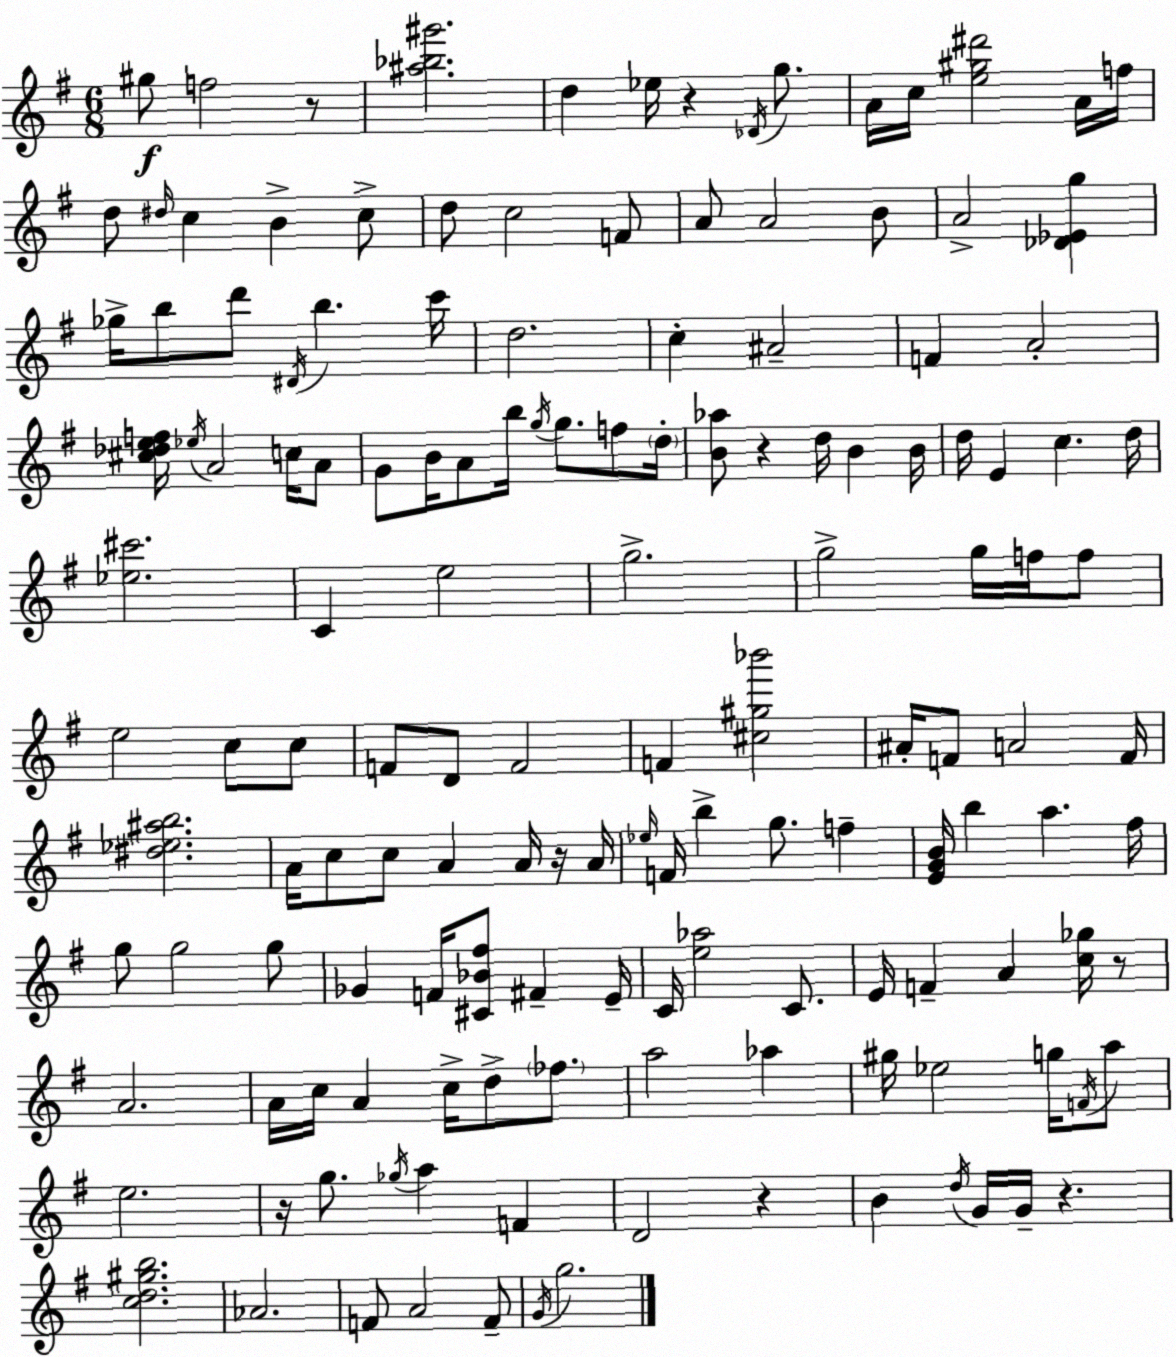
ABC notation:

X:1
T:
M:6/8
L:1/8
K:Em
!f!^g =f4 z | [^a_b^g']6 | d2 _e/2 z2 {/_D/2} g3/2 | A/2 c/2 [e^g^d']4 A/2 =f/2 |
d {^d/2} c2 !accent!B2 !accent!c | d c4 =F | A A4 B | !accent!A4 [_D_Eg]2 |
!accent!_g/2 b d' {/^D/2} b3 c'/2 | d6 | .c2 !tenuto!^A4 | =F2 .A4 |
[^c_de=f]/2 {/_e/2} A4 =c/2 A | G B/2 A b/2 {/g/2} g3/2 =f .d/2 | [B_a] z2 d/2 B2 B/2 | d/2 E2 c3 d/2 |
[_e^c']6 | C2 e4 | !accent!g6 | !accent!g4 g/2 =f/2 =f |
e4 c c | =F D =F4 | =F2 [^c^g_b']4 | .^A/2 =F =A4 =F/2 |
[^d_e^ab]6 | A/2 c c A2 A/2 z/2 A/2 | {_e/2} =F/2 !accent!b2 g3/2 !tenuto!=f2 | [EGB]/2 b2 a3 f/2 |
g g4 g | _G2 =F/2 [^C_B^f] !tenuto!^F2 !tenuto!E/2 | C/2 [e_a]4 C3/2 | E/2 !tenuto!=F2 A2 [c_g]/2 z |
A6 | A/2 c/2 A2 !accent!c/2 !accent!d _f3/2 | a4 _a2 | ^g/2 _e4 =g/2 {/=F/2} a |
e6 | z/2 g3/2 {/_g/2} a2 =F2 | D4 z2 | B2 {/d/2} G/2 !tenuto!G/2 z3 |
[cd^gb]6 | _A6 | =F A4 !tenuto!=F | {/G/2} g6 |]